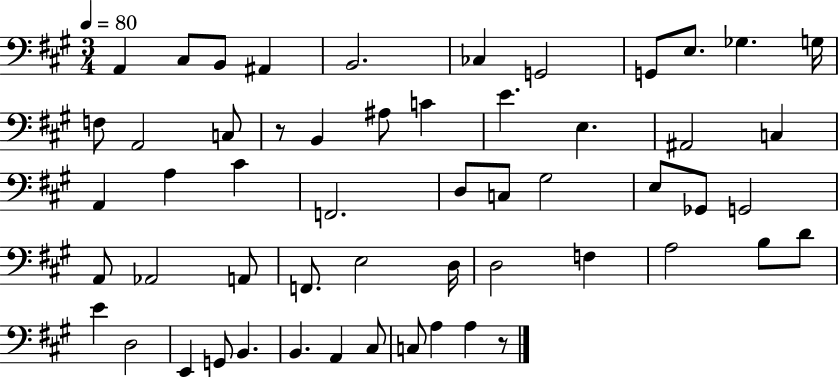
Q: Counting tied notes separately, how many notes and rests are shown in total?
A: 55